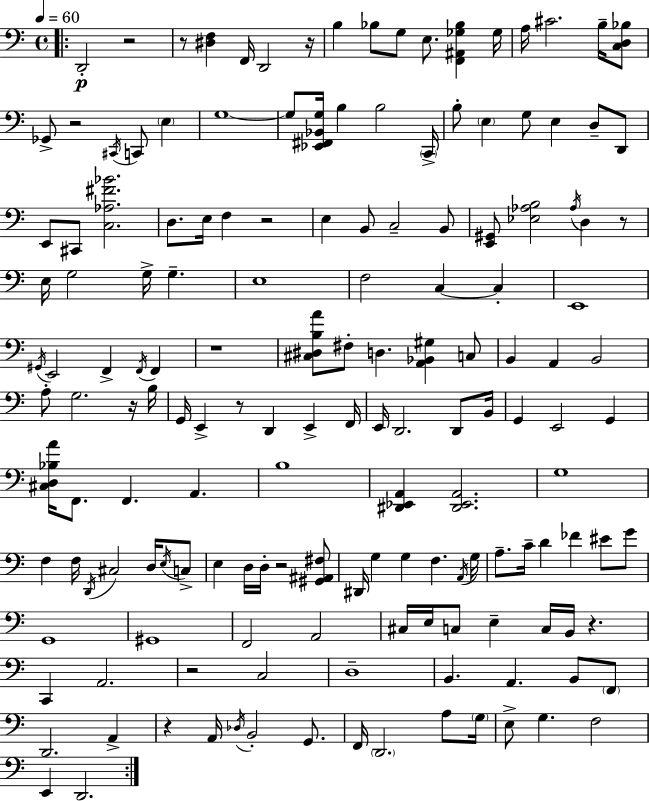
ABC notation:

X:1
T:
M:C
L:1/8
Q:1/4=60
K:C clef=bass
|: !p!.D,,4 z4 | z [^D,F,]2 F,,/2 =D,,4 z/2 | B,2 _B, G, E,3/2 [F,,^A,,_G,_B,]2 _G,/2 | A,/2 ^C6 !tenuto!B,/2 [=C,D,_B,] |
!accent!_G,, z4 {/^C,,/2} =C,, E,2 | G,8- | G, [_E,,^F,,_B,,G,]/2 =B,2 =B,4 !accent!C,,/2 | .B, E,2 G, E,2 !tenuto!D, D,, |
E,, ^C,, [=C,_A,^F_B]6 | D,3/2 E,/2 F,2 z4 | E,2 B,, !tenuto!C,4 B,, | [E,,^G,,] [_E,_A,B,]4 {/_A,/2} D,2 z |
E,/2 G,4 !accent!G,/2 !tenuto!G,3 | E,8 | F,4 C,2- .C,2 | E,,8 |
{/^G,,/2} E,,4 !accent!F,,2 {/F,,/2} F,,2 | z8 | [^C,^D,B,A] .^F, =D,3 [A,,_B,,^G,]2 =C, | B,,2 A,,2 B,,4 |
.A, G,6 z/2 B,/2 | G,,/2 !accent!E,,2 z D,,2 !accent!E,,2 F,,/2 | E,,/2 D,,6 D,, B,,/2 | G,,2 E,,4 G,,2 |
[^C,D,_B,A]/2 F,,3/2 F,,3 A,,3 | B,8 | [^D,,_E,,A,,]2 [^D,,_E,,A,,]6 | G,8 |
F,2 F,/2 {/D,,/2} ^C,4 D,/2 {/E,/2} !accent!=C, | E,2 D,/2 .D,/2 z4 [^G,,^A,,^F,] | ^D,,/2 G,2 G,2 F,3 {/A,,/2} G,/2 | !tenuto!A,3/2 !tenuto!C/2 D2 _F2 ^E G |
G,,8 | ^G,,8 | F,,4 A,,4 | ^C,/2 E,/2 =C, !tenuto!E,2 =C,/2 B,,/2 z3 |
C,,2 A,,6 | z4 C,4 | !tenuto!D,8 | B,,3 A,,3 B,, F,, |
D,,6 !accent!A,,2 | z2 A,,/2 {/_D,/2} .B,,4 G,,3/2 | F,,/2 D,,6 A, G,/2 | !accent!E, G,3 F,4 |
E,,2 D,,6 :|